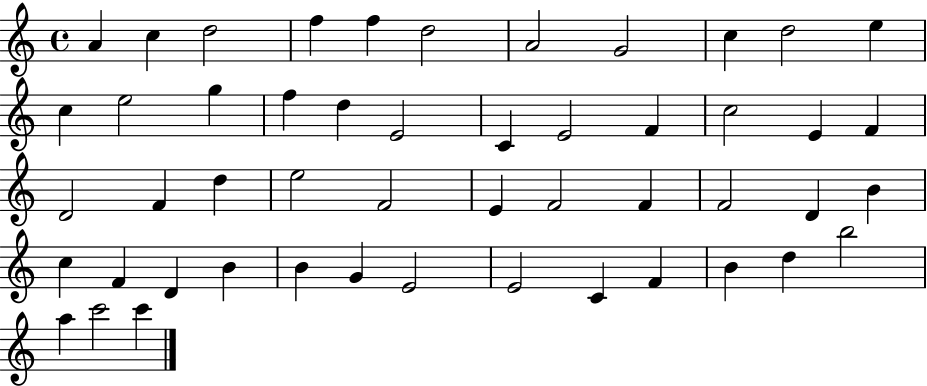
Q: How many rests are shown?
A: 0